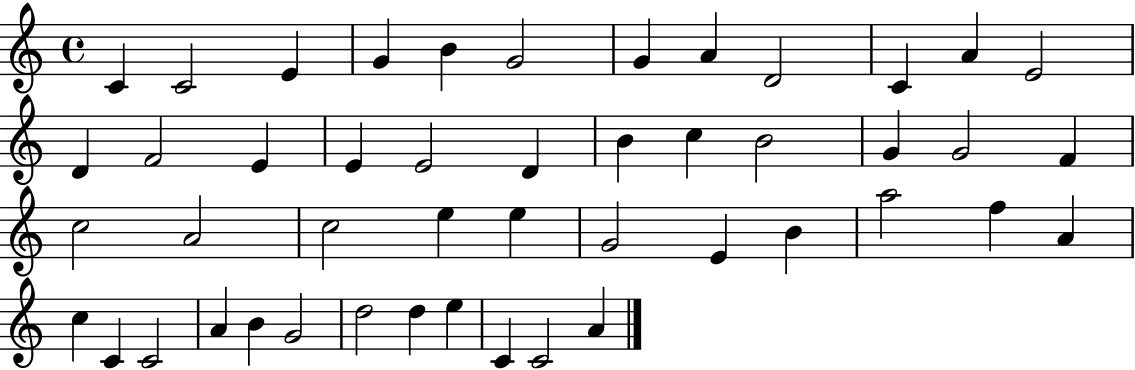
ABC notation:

X:1
T:
M:C
L:1/8
K:C
C2 C4 E2 | G2 B2 G4 | G2 A2 D4 | C2 A2 E4 |
D2 F4 E2 | E2 E4 D2 | B2 c2 B4 | G2 G4 F2 |
c4 A4 | c4 e2 e2 | G4 E2 B2 | a4 f2 A2 |
c2 C2 C4 | A2 B2 G4 | d4 d2 e2 | C2 C4 A2 |]